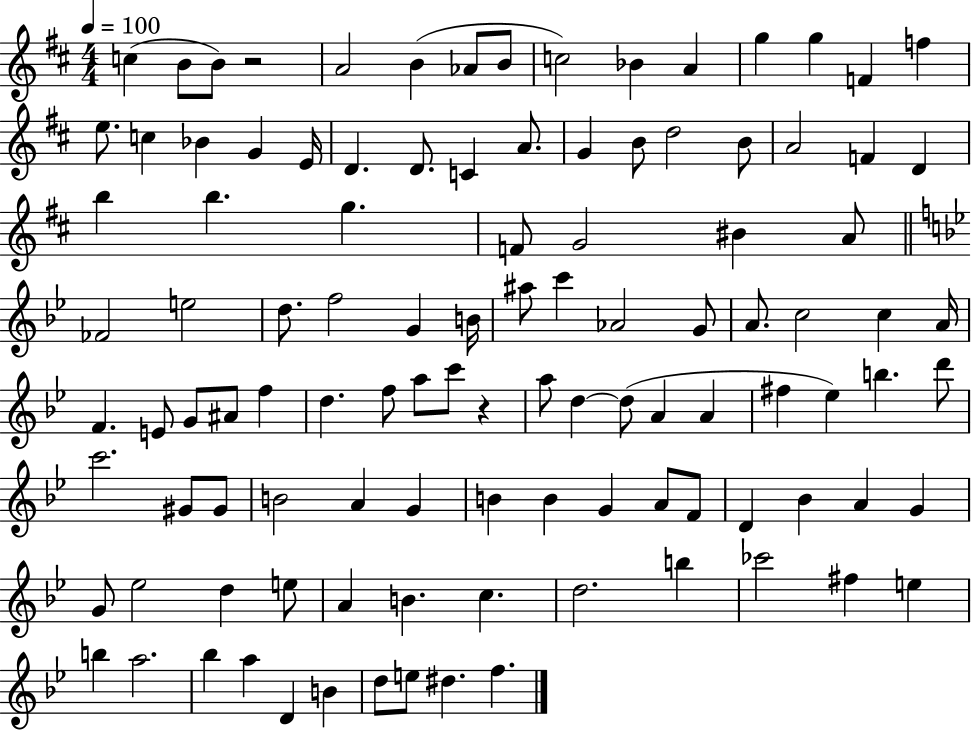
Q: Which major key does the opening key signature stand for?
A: D major